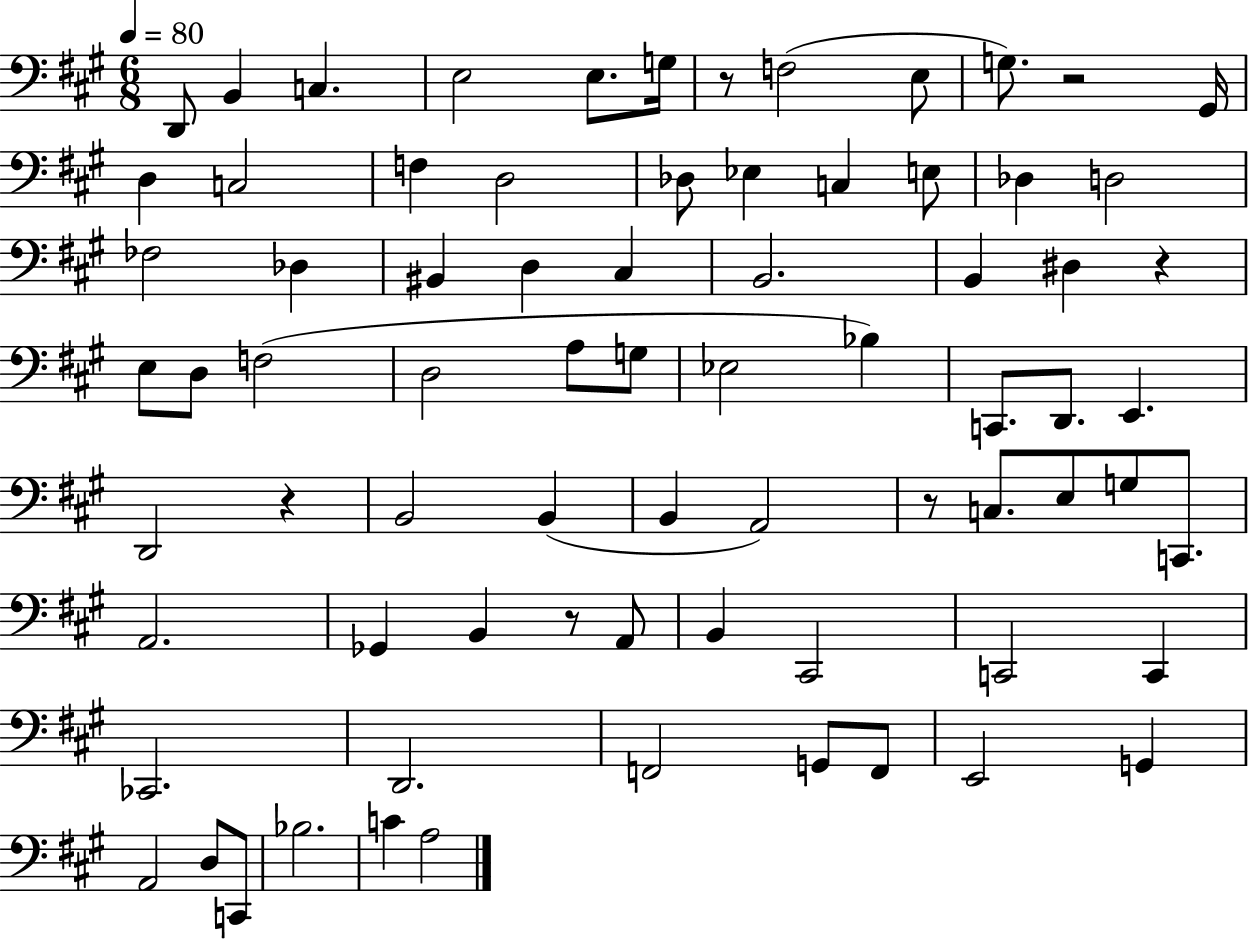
D2/e B2/q C3/q. E3/h E3/e. G3/s R/e F3/h E3/e G3/e. R/h G#2/s D3/q C3/h F3/q D3/h Db3/e Eb3/q C3/q E3/e Db3/q D3/h Fb3/h Db3/q B#2/q D3/q C#3/q B2/h. B2/q D#3/q R/q E3/e D3/e F3/h D3/h A3/e G3/e Eb3/h Bb3/q C2/e. D2/e. E2/q. D2/h R/q B2/h B2/q B2/q A2/h R/e C3/e. E3/e G3/e C2/e. A2/h. Gb2/q B2/q R/e A2/e B2/q C#2/h C2/h C2/q Cb2/h. D2/h. F2/h G2/e F2/e E2/h G2/q A2/h D3/e C2/e Bb3/h. C4/q A3/h